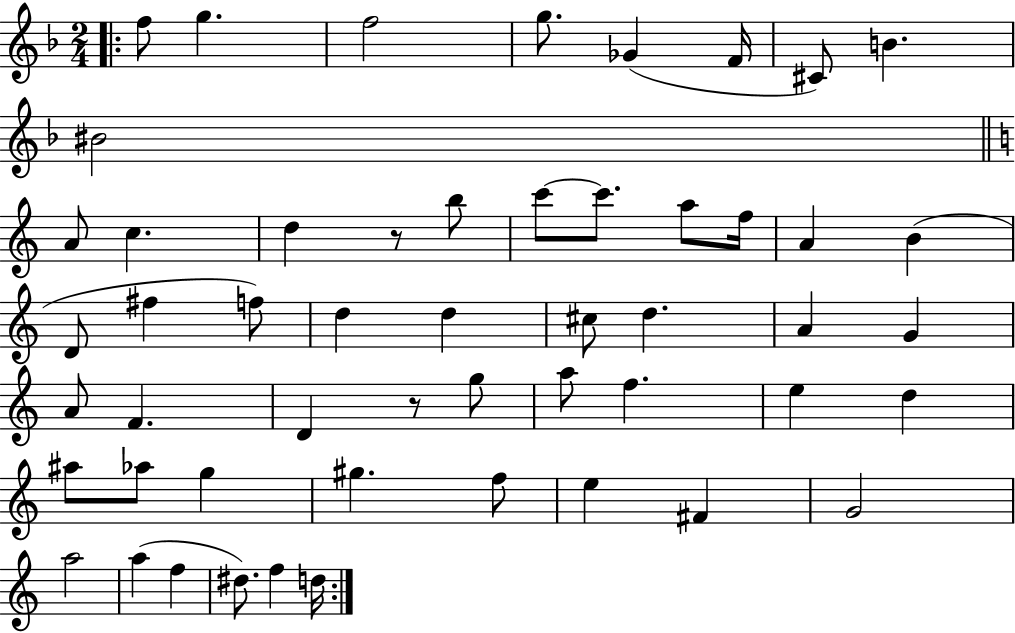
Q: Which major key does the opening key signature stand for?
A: F major